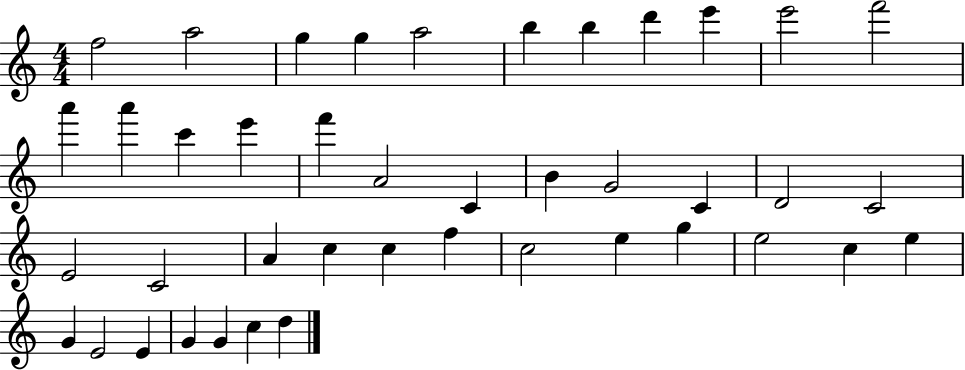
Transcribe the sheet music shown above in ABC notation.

X:1
T:
M:4/4
L:1/8
K:C
f4 a4 | g2 g2 a4 | b2 b2 d'2 e'2 | e'4 f'4 |
a'2 a'2 c'2 e'2 | f'2 A4 C2 | B2 G4 C2 | D4 C4 |
E4 C4 | A2 c2 c2 f2 | c4 e2 g2 | e4 c2 e2 |
G2 E4 E2 | G2 G2 c2 d2 |]